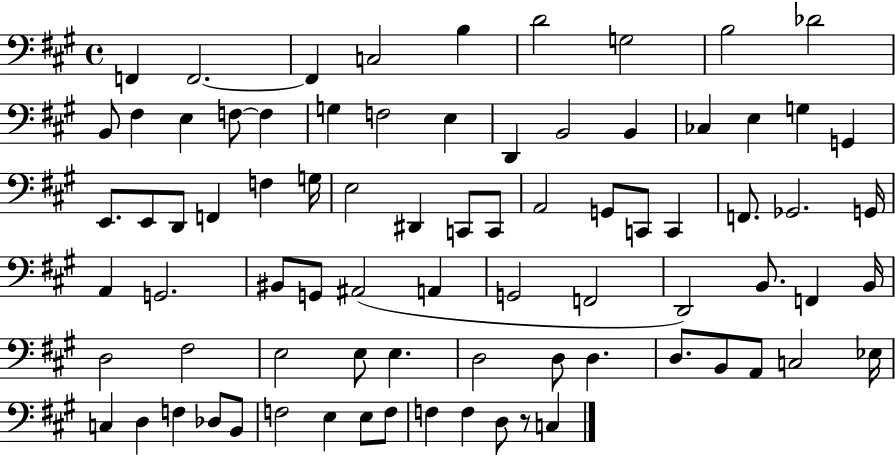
F2/q F2/h. F2/q C3/h B3/q D4/h G3/h B3/h Db4/h B2/e F#3/q E3/q F3/e F3/q G3/q F3/h E3/q D2/q B2/h B2/q Cb3/q E3/q G3/q G2/q E2/e. E2/e D2/e F2/q F3/q G3/s E3/h D#2/q C2/e C2/e A2/h G2/e C2/e C2/q F2/e. Gb2/h. G2/s A2/q G2/h. B#2/e G2/e A#2/h A2/q G2/h F2/h D2/h B2/e. F2/q B2/s D3/h F#3/h E3/h E3/e E3/q. D3/h D3/e D3/q. D3/e. B2/e A2/e C3/h Eb3/s C3/q D3/q F3/q Db3/e B2/e F3/h E3/q E3/e F3/e F3/q F3/q D3/e R/e C3/q